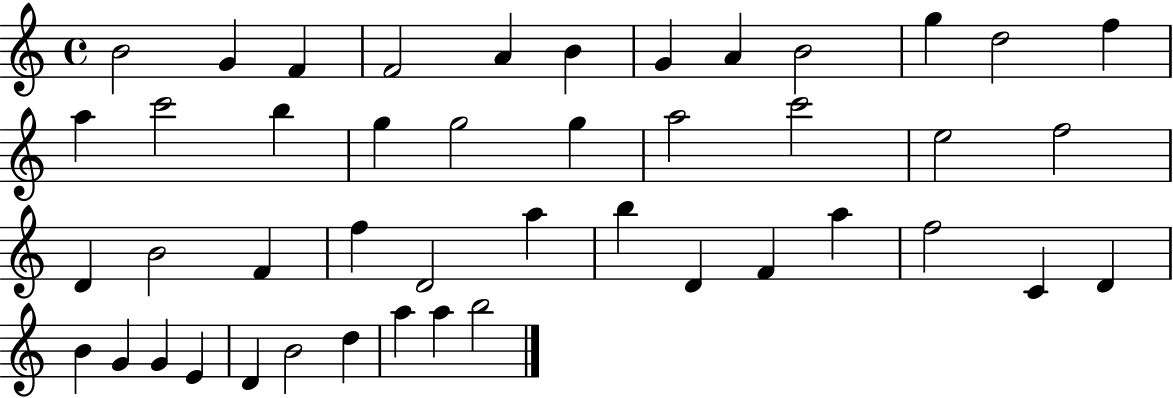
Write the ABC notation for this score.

X:1
T:
M:C
L:1/8
K:C
B4 G2 F2 | F4 A2 B2 | G2 A2 B4 | g2 d4 f2 |
a2 c'4 b2 | g2 g4 g2 | a4 c'4 | e4 f4 |
D2 B4 F2 | f2 D4 a2 | b2 D2 F2 a2 | f4 C2 D2 |
B2 G2 G2 E2 | D2 B4 d2 | a2 a2 b4 |]